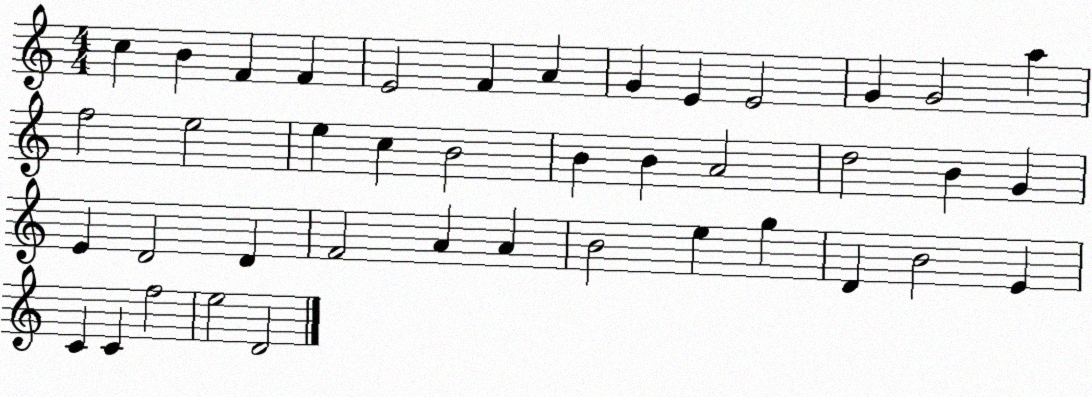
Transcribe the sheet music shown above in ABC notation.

X:1
T:
M:4/4
L:1/8
K:C
c2 B2 F2 F2 | E4 F2 A2 | G2 E2 E4 | G2 G4 a2 |
f4 e4 | e2 c2 B4 | B2 B2 A4 | d4 B2 G2 |
E2 D4 D2 | F4 A2 A2 | B4 e2 g2 | D2 B4 E2 |
C2 C2 f4 | e4 D4 |]